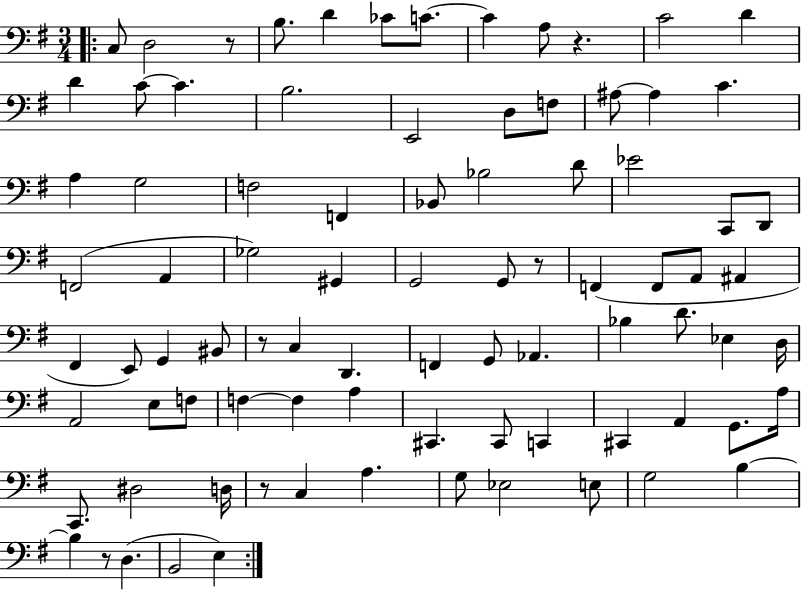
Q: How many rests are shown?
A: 6